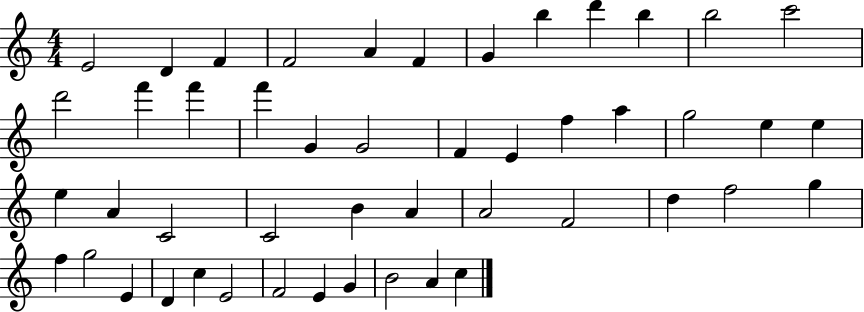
E4/h D4/q F4/q F4/h A4/q F4/q G4/q B5/q D6/q B5/q B5/h C6/h D6/h F6/q F6/q F6/q G4/q G4/h F4/q E4/q F5/q A5/q G5/h E5/q E5/q E5/q A4/q C4/h C4/h B4/q A4/q A4/h F4/h D5/q F5/h G5/q F5/q G5/h E4/q D4/q C5/q E4/h F4/h E4/q G4/q B4/h A4/q C5/q